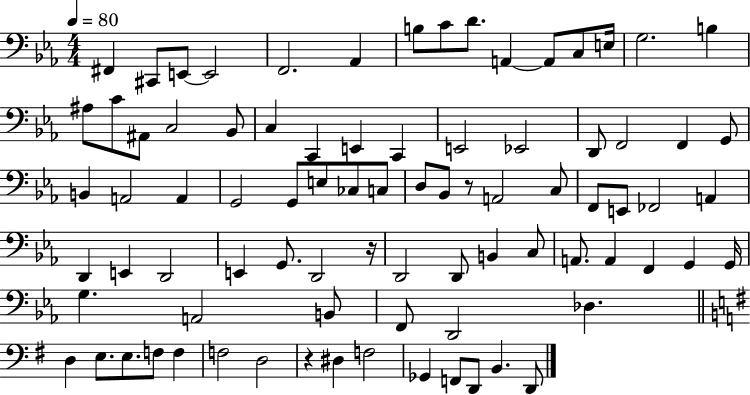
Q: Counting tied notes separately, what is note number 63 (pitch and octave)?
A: A2